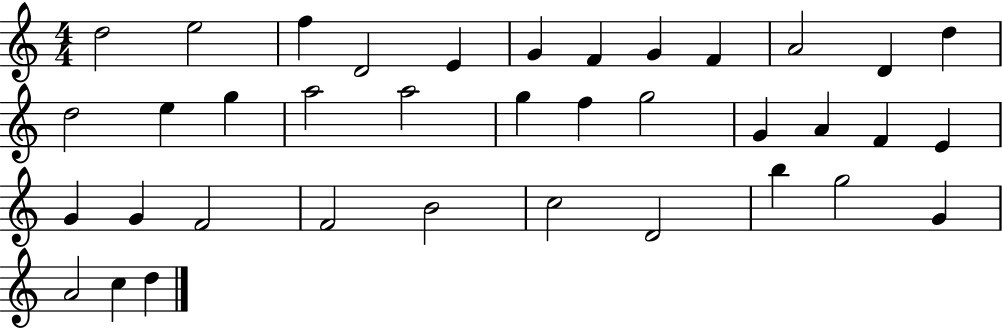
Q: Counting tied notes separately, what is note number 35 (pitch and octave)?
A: A4